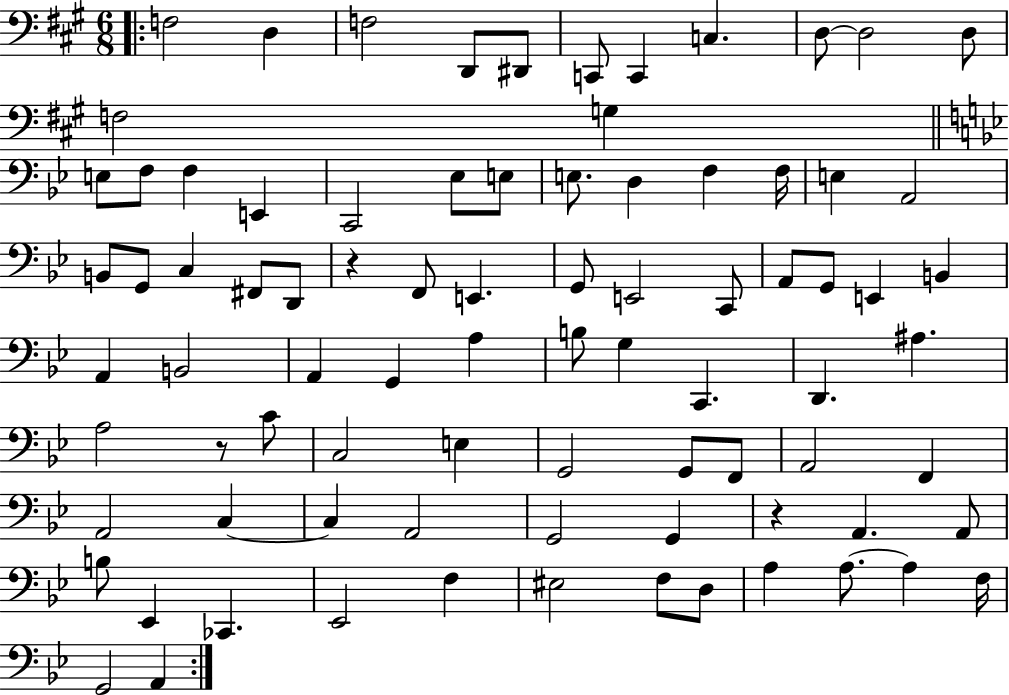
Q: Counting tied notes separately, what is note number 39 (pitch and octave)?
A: E2